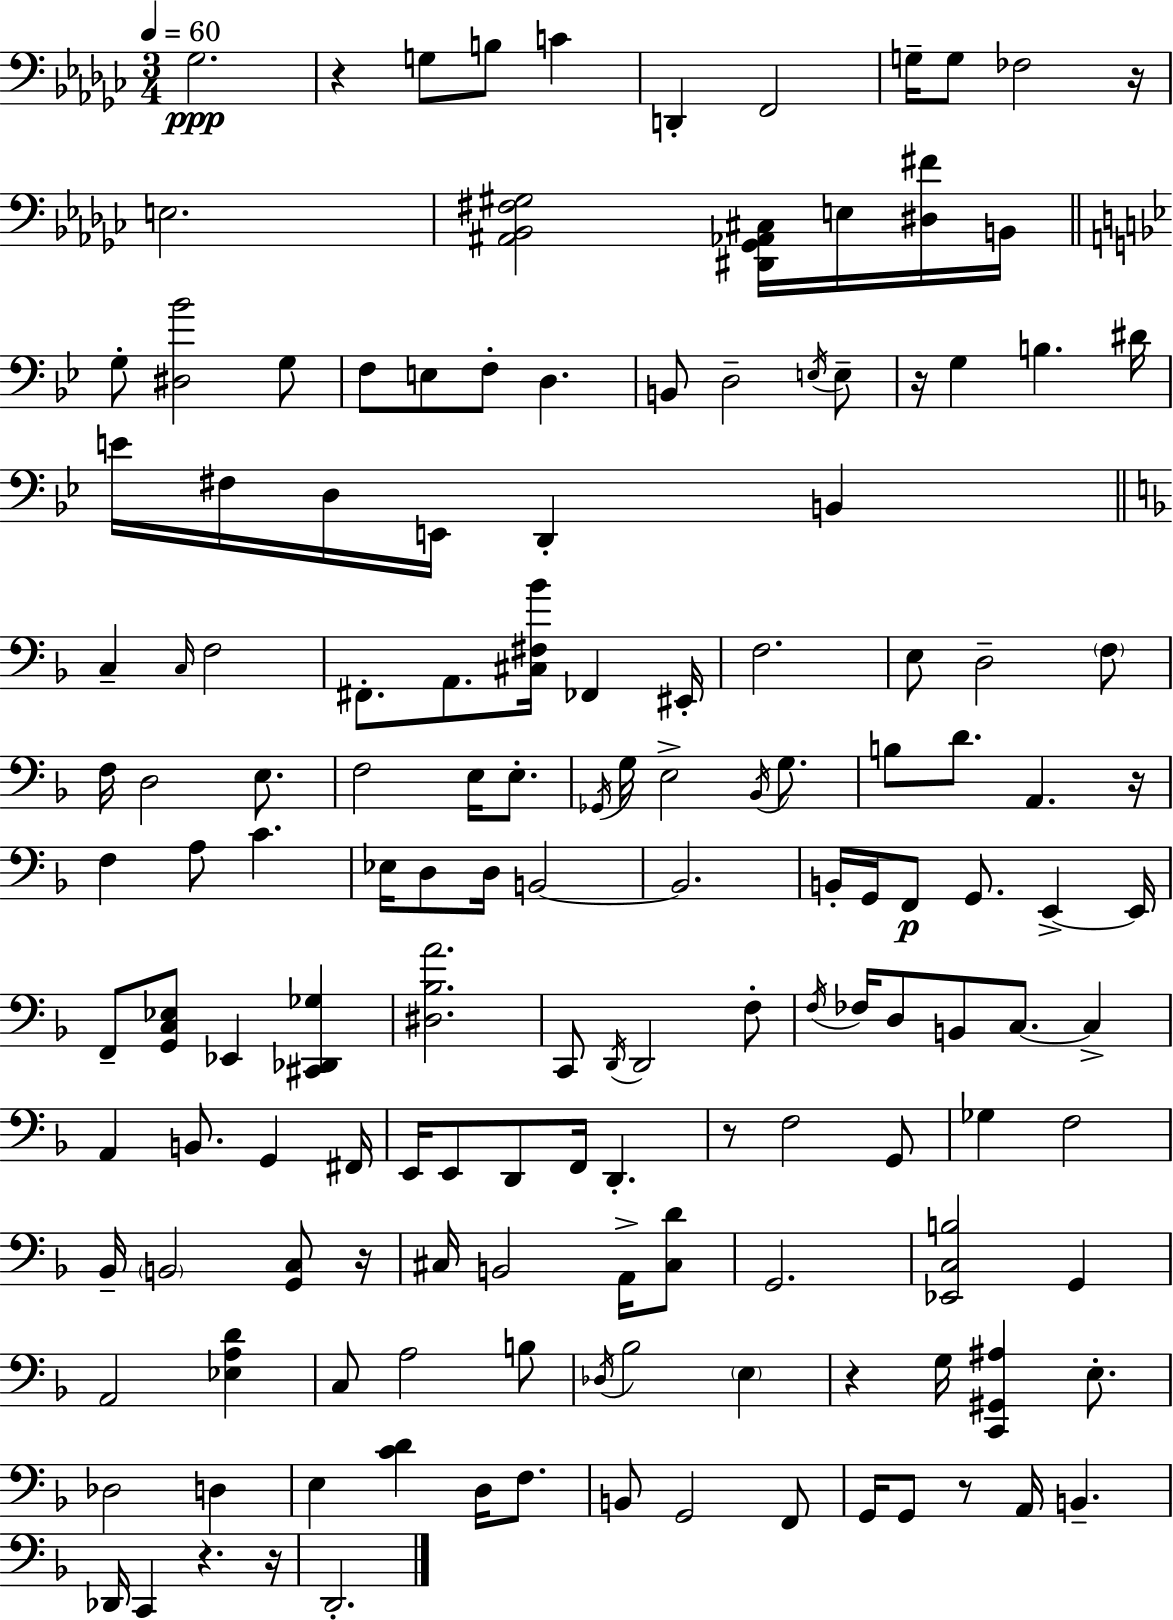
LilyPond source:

{
  \clef bass
  \numericTimeSignature
  \time 3/4
  \key ees \minor
  \tempo 4 = 60
  ges2.\ppp | r4 g8 b8 c'4 | d,4-. f,2 | g16-- g8 fes2 r16 | \break e2. | <ais, bes, fis gis>2 <dis, ges, aes, cis>16 e16 <dis fis'>16 b,16 | \bar "||" \break \key bes \major g8-. <dis bes'>2 g8 | f8 e8 f8-. d4. | b,8 d2-- \acciaccatura { e16 } e8-- | r16 g4 b4. dis'16 | \break e'16 fis16 d16 e,16 d,4-. b,4 | \bar "||" \break \key d \minor c4-- \grace { c16 } f2 | fis,8.-. a,8. <cis fis bes'>16 fes,4 eis,16-. | f2. | e8 d2-- \parenthesize f8 | \break f16 d2 e8. | f2 e16 e8.-. | \acciaccatura { ges,16 } g16 e2-> \acciaccatura { bes,16 } g8. | b8 d'8. a,4. r16 | \break f4 a8 c'4. | ees16 d8 d16 b,2~ | b,2. | b,16-. g,16 f,8\p g,8. e,4->~ e,16 | \break f,8-- <g, c ees>8 ees,4 <cis, des, ges>4 | <dis bes a'>2. | c,8 \acciaccatura { d,16 } d,2 f8-. | \acciaccatura { f16 } fes16 d8 b,8 c8.~ c4-> | \break a,4 b,8. g,4 fis,16 | e,16 e,8 d,8 f,16 d,4.-. | r8 f2 g,8 | ges4 f2 | \break bes,16-- \parenthesize b,2 <g, c>8 r16 | cis16 b,2 a,16-> <cis d'>8 | g,2. | <ees, c b>2 g,4 | \break a,2 <ees a d'>4 | c8 a2 b8 | \acciaccatura { des16 } bes2 \parenthesize e4 | r4 g16 <c, gis, ais>4 e8.-. | \break des2 d4 | e4 <c' d'>4 d16 f8. | b,8 g,2 f,8 | g,16 g,8 r8 a,16 b,4.-- | \break des,16 c,4 r4. r16 | d,2.-. | \bar "|."
}